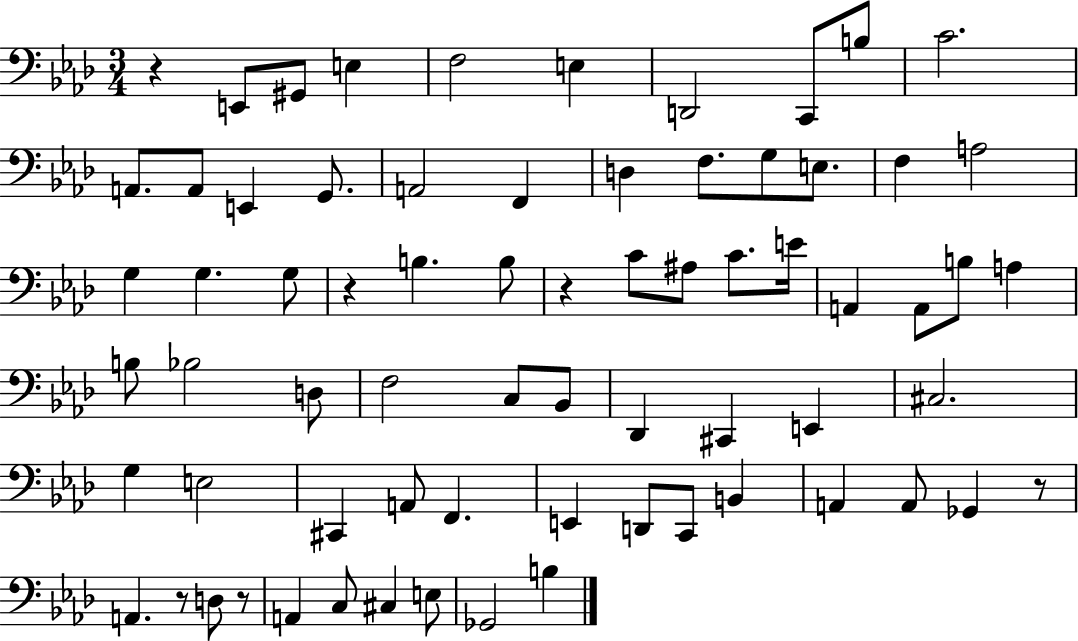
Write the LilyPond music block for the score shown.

{
  \clef bass
  \numericTimeSignature
  \time 3/4
  \key aes \major
  r4 e,8 gis,8 e4 | f2 e4 | d,2 c,8 b8 | c'2. | \break a,8. a,8 e,4 g,8. | a,2 f,4 | d4 f8. g8 e8. | f4 a2 | \break g4 g4. g8 | r4 b4. b8 | r4 c'8 ais8 c'8. e'16 | a,4 a,8 b8 a4 | \break b8 bes2 d8 | f2 c8 bes,8 | des,4 cis,4 e,4 | cis2. | \break g4 e2 | cis,4 a,8 f,4. | e,4 d,8 c,8 b,4 | a,4 a,8 ges,4 r8 | \break a,4. r8 d8 r8 | a,4 c8 cis4 e8 | ges,2 b4 | \bar "|."
}